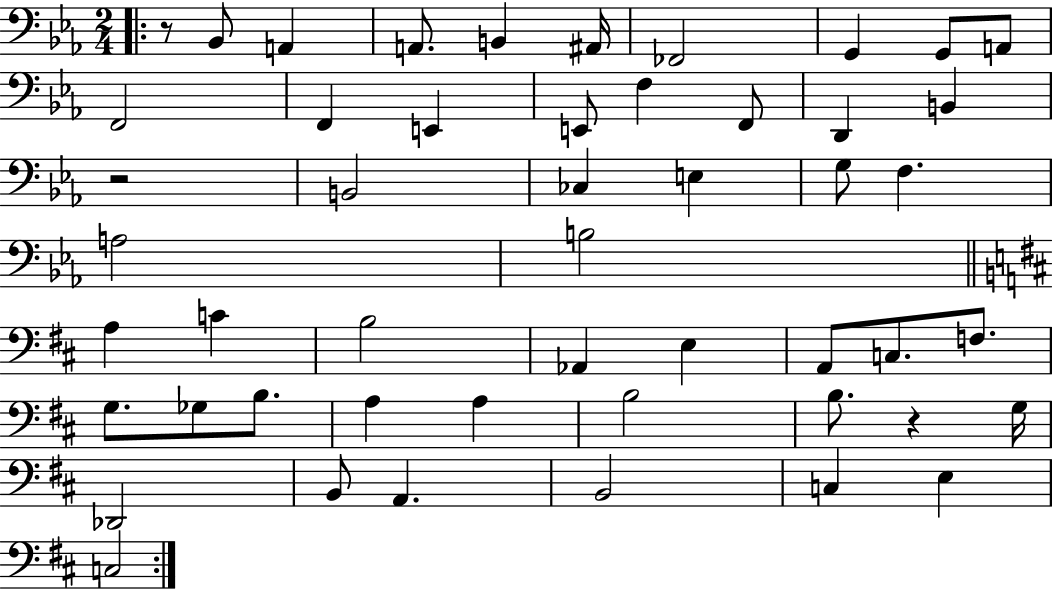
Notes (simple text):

R/e Bb2/e A2/q A2/e. B2/q A#2/s Fb2/h G2/q G2/e A2/e F2/h F2/q E2/q E2/e F3/q F2/e D2/q B2/q R/h B2/h Cb3/q E3/q G3/e F3/q. A3/h B3/h A3/q C4/q B3/h Ab2/q E3/q A2/e C3/e. F3/e. G3/e. Gb3/e B3/e. A3/q A3/q B3/h B3/e. R/q G3/s Db2/h B2/e A2/q. B2/h C3/q E3/q C3/h